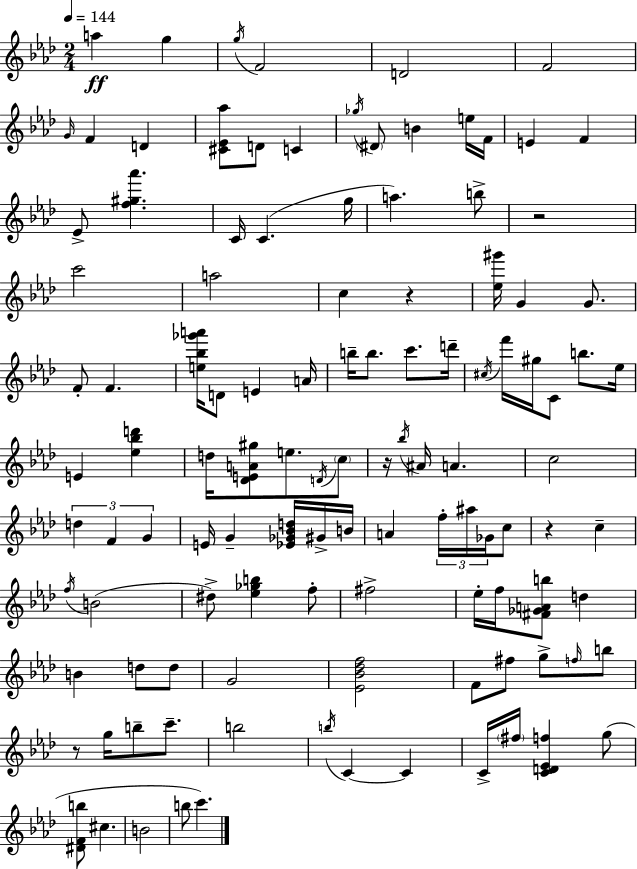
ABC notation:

X:1
T:
M:2/4
L:1/8
Q:1/4=144
K:Ab
!ff!=a2 g2 | {/g/2} F4 | =D4 | F4 |
{G/2} F2 =D2 | [^CEa] =D =C2 | {/_g/2} ^D =B2 =e/2 F/2 | =E2 F2 |
!accent!E [f^ga']3 | C/2 (C3 g/2 | =a3) !accent!=b | z4 |
c'4 | =a4 | c2 z2 | [e^g']/2 =G2 =G3/2 |
.F F3 | [=eb_g'=a']/2 =D =E2 =A/2 | !tenuto!=b/2 =b3/2 c'3/2 !tenuto!=d'/2 | {/^c/2} f'/2 ^g/2 =C =b3/2 e/2 |
=E2 [_eb=d']2 | =d/2 [_D=E=A^g] =e3/2 {/=D/2} c | z/2 {/b/2} ^A/2 =A3 | c4 |
(3=d2 F2 G2 | =E/2 !tenuto!G2 [_E_GB=d]/2 !accent!^G/2 =B/2 | =A2 (3.f/2 ^a/2 _G/2 c | z2 !tenuto!c2 |
{/f/2} (=B4 | !accent!^d) [e_g=b]2 .f | !accent!^f4 | .e/2 f/2 [^F_G=A=b] =d2 |
=B2 =d =d | G4 | [EBdf]4 | F ^f !accent!g {=f/2} =b |
z g/2 !tenuto!=b !tenuto!c'3/2 | =b4 | {/=b/2} C2- C2 | !accent!C/2 ^f/2 [C=DE=f]2 (g |
[^DF=b] ^c3 | =B4 | =b c'3) |]